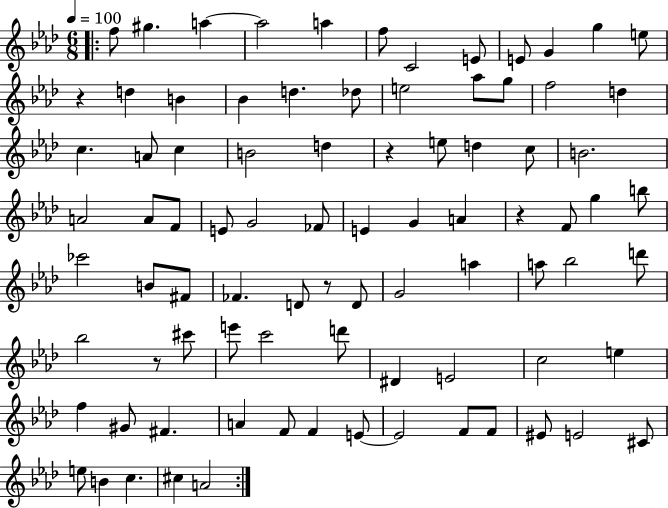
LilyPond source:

{
  \clef treble
  \numericTimeSignature
  \time 6/8
  \key aes \major
  \tempo 4 = 100
  \repeat volta 2 { \bar ".|:" f''8 gis''4. a''4~ | a''2 a''4 | f''8 c'2 e'8 | e'8 g'4 g''4 e''8 | \break r4 d''4 b'4 | bes'4 d''4. des''8 | e''2 aes''8 g''8 | f''2 d''4 | \break c''4. a'8 c''4 | b'2 d''4 | r4 e''8 d''4 c''8 | b'2. | \break a'2 a'8 f'8 | e'8 g'2 fes'8 | e'4 g'4 a'4 | r4 f'8 g''4 b''8 | \break ces'''2 b'8 fis'8 | fes'4. d'8 r8 d'8 | g'2 a''4 | a''8 bes''2 d'''8 | \break bes''2 r8 cis'''8 | e'''8 c'''2 d'''8 | dis'4 e'2 | c''2 e''4 | \break f''4 gis'8 fis'4. | a'4 f'8 f'4 e'8~ | e'2 f'8 f'8 | eis'8 e'2 cis'8 | \break e''8 b'4 c''4. | cis''4 a'2 | }
}